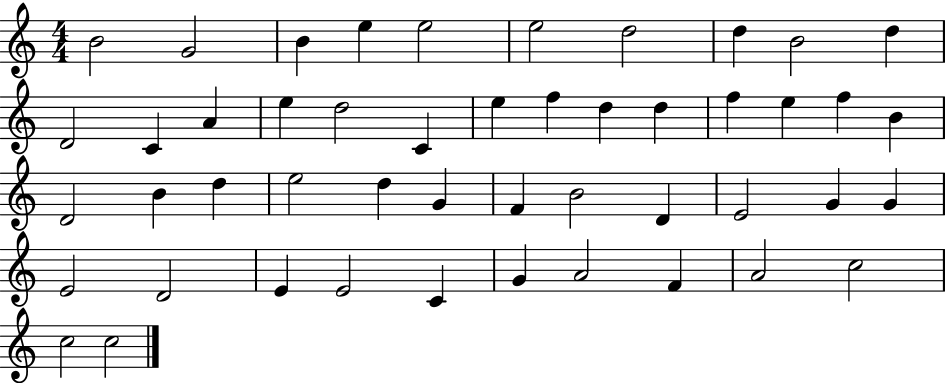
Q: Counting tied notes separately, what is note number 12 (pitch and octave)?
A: C4